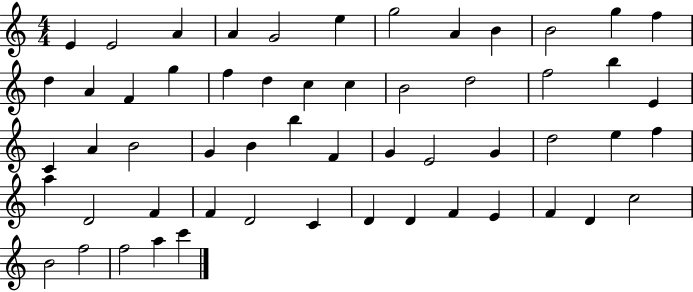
E4/q E4/h A4/q A4/q G4/h E5/q G5/h A4/q B4/q B4/h G5/q F5/q D5/q A4/q F4/q G5/q F5/q D5/q C5/q C5/q B4/h D5/h F5/h B5/q E4/q C4/q A4/q B4/h G4/q B4/q B5/q F4/q G4/q E4/h G4/q D5/h E5/q F5/q A5/q D4/h F4/q F4/q D4/h C4/q D4/q D4/q F4/q E4/q F4/q D4/q C5/h B4/h F5/h F5/h A5/q C6/q